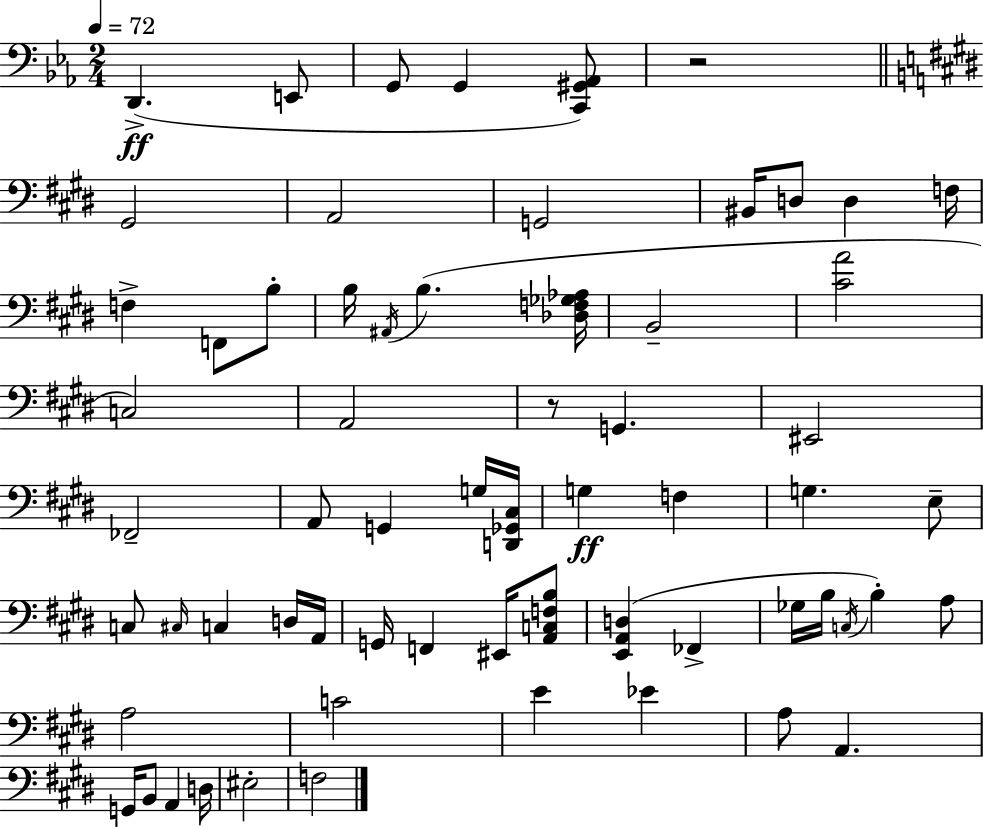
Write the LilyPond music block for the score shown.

{
  \clef bass
  \numericTimeSignature
  \time 2/4
  \key c \minor
  \tempo 4 = 72
  d,4.->(\ff e,8 | g,8 g,4 <c, gis, aes,>8) | r2 | \bar "||" \break \key e \major gis,2 | a,2 | g,2 | bis,16 d8 d4 f16 | \break f4-> f,8 b8-. | b16 \acciaccatura { ais,16 } b4.( <des f ges aes>16 | b,2-- | <cis' a'>2 | \break c2) | a,2 | r8 g,4. | eis,2 | \break fes,2-- | a,8 g,4 g16 <d, ges, cis>16 | g4\ff f4 | g4. e8-- | \break c8 \grace { cis16 } c4 d16 a,16 | g,16 f,4 eis,16 <a, c f b>8 | <e, a, d>4( fes,4-> | ges16 b16 \acciaccatura { c16 }) b4-. a8 | \break a2 | c'2 | e'4 ees'4 | a8 a,4. | \break g,16 b,8 a,4 d16 | eis2-. | f2 | \bar "|."
}